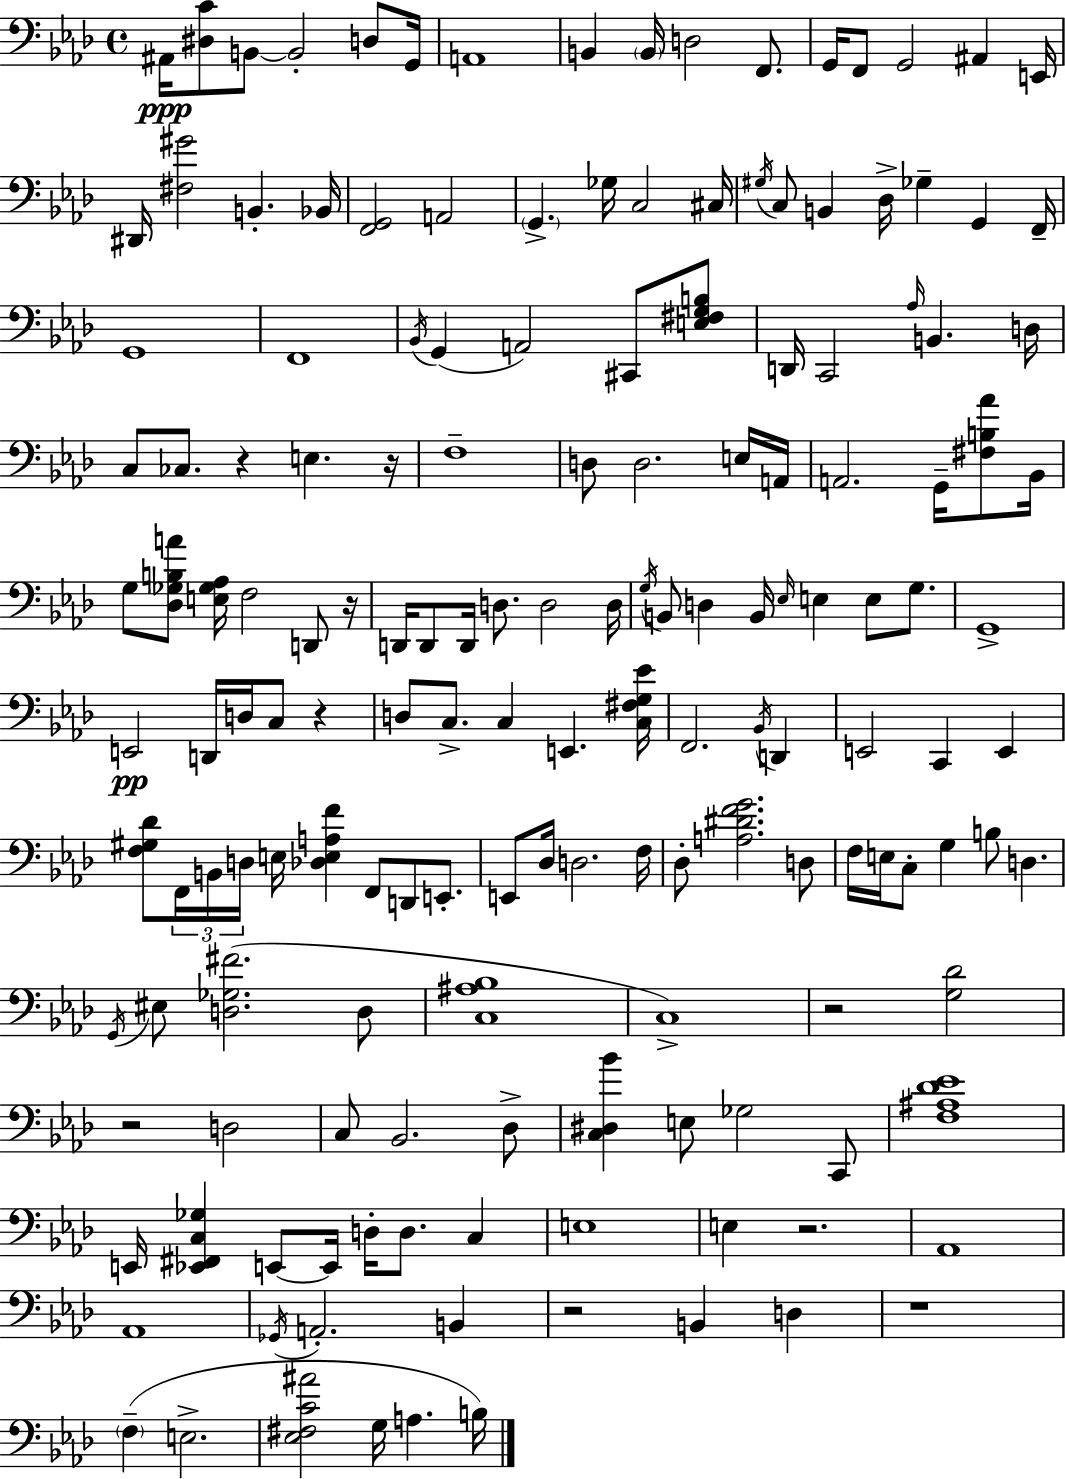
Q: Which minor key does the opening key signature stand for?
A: F minor